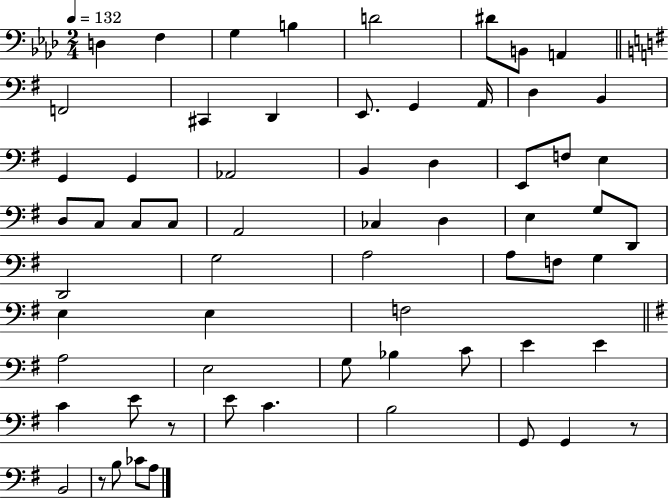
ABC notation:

X:1
T:
M:2/4
L:1/8
Q:1/4=132
K:Ab clef=bass
=D,2 F,2 | G,2 =B,2 | =D4 | ^D =B,, =A,,2 ||
K:G clef=bass
=F,,4 | ^C,,2 D,,2 | E,,3/2 G,,2 A,,/2 | D,2 B,,2 |
G,,2 G,,2 | _A,,4 | B,,2 D,2 | E,, =F, E,2 |
D, C, C, C, | A,,4 | _C,2 D,2 | E,2 G, D,, |
D,,4 | G,4 | A,4 | A, =F, G,2 |
E,2 E,2 | =F,4 ||
K:G clef=bass
A,4 | E,4 | G, _B,2 C | E2 E2 |
C2 E z | E C3 | B,4 | G,, G,,2 z |
B,,4 | z B, _C A, |]